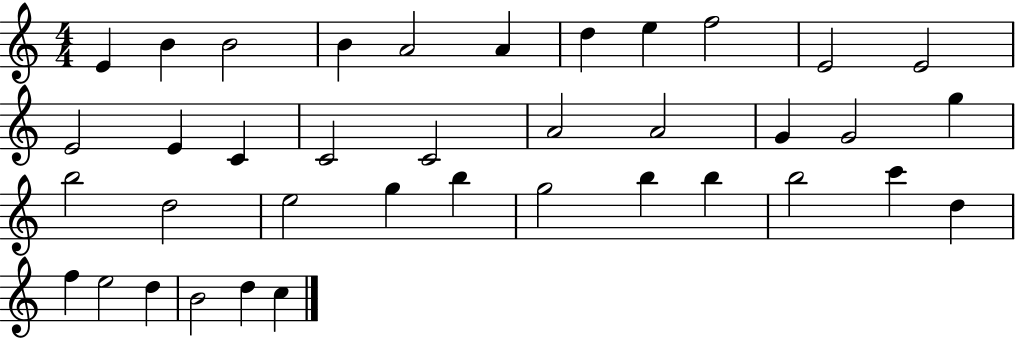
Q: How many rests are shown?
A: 0